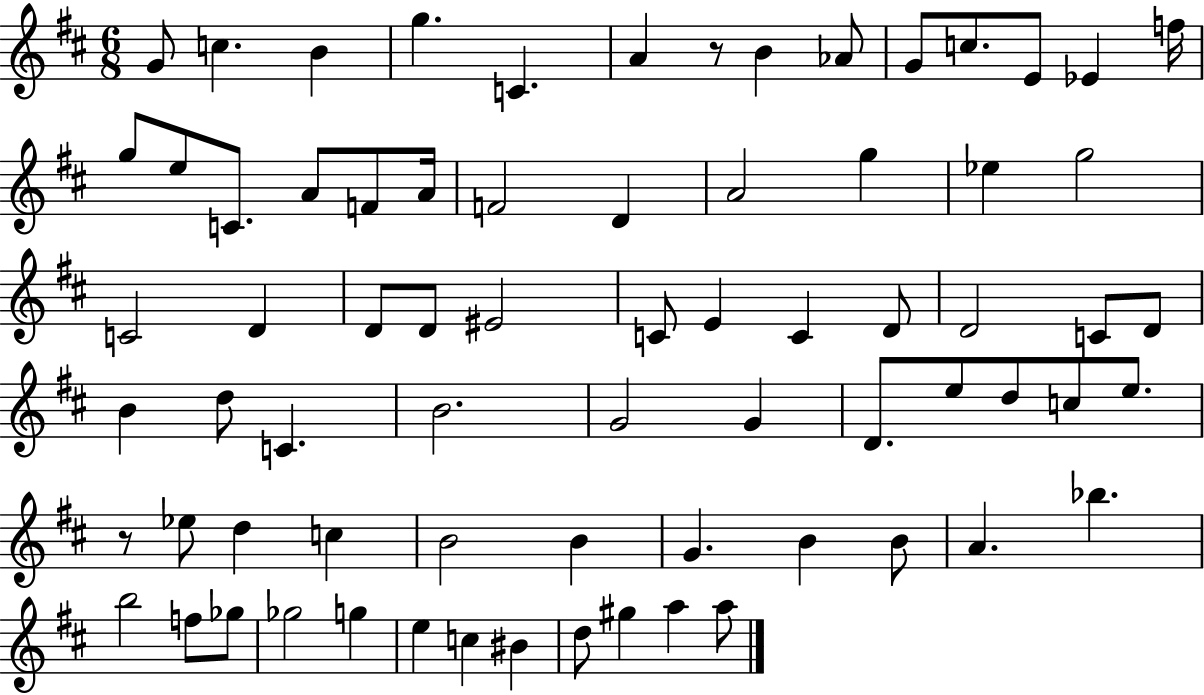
G4/e C5/q. B4/q G5/q. C4/q. A4/q R/e B4/q Ab4/e G4/e C5/e. E4/e Eb4/q F5/s G5/e E5/e C4/e. A4/e F4/e A4/s F4/h D4/q A4/h G5/q Eb5/q G5/h C4/h D4/q D4/e D4/e E#4/h C4/e E4/q C4/q D4/e D4/h C4/e D4/e B4/q D5/e C4/q. B4/h. G4/h G4/q D4/e. E5/e D5/e C5/e E5/e. R/e Eb5/e D5/q C5/q B4/h B4/q G4/q. B4/q B4/e A4/q. Bb5/q. B5/h F5/e Gb5/e Gb5/h G5/q E5/q C5/q B#4/q D5/e G#5/q A5/q A5/e